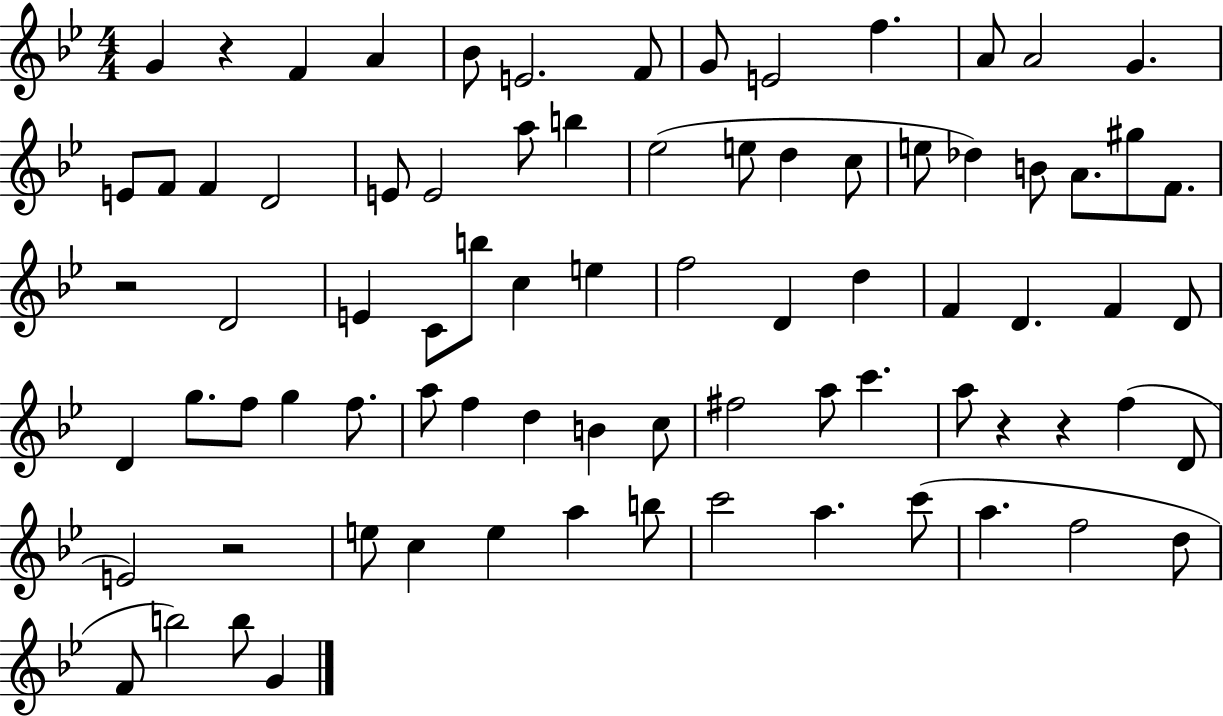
{
  \clef treble
  \numericTimeSignature
  \time 4/4
  \key bes \major
  g'4 r4 f'4 a'4 | bes'8 e'2. f'8 | g'8 e'2 f''4. | a'8 a'2 g'4. | \break e'8 f'8 f'4 d'2 | e'8 e'2 a''8 b''4 | ees''2( e''8 d''4 c''8 | e''8 des''4) b'8 a'8. gis''8 f'8. | \break r2 d'2 | e'4 c'8 b''8 c''4 e''4 | f''2 d'4 d''4 | f'4 d'4. f'4 d'8 | \break d'4 g''8. f''8 g''4 f''8. | a''8 f''4 d''4 b'4 c''8 | fis''2 a''8 c'''4. | a''8 r4 r4 f''4( d'8 | \break e'2) r2 | e''8 c''4 e''4 a''4 b''8 | c'''2 a''4. c'''8( | a''4. f''2 d''8 | \break f'8 b''2) b''8 g'4 | \bar "|."
}